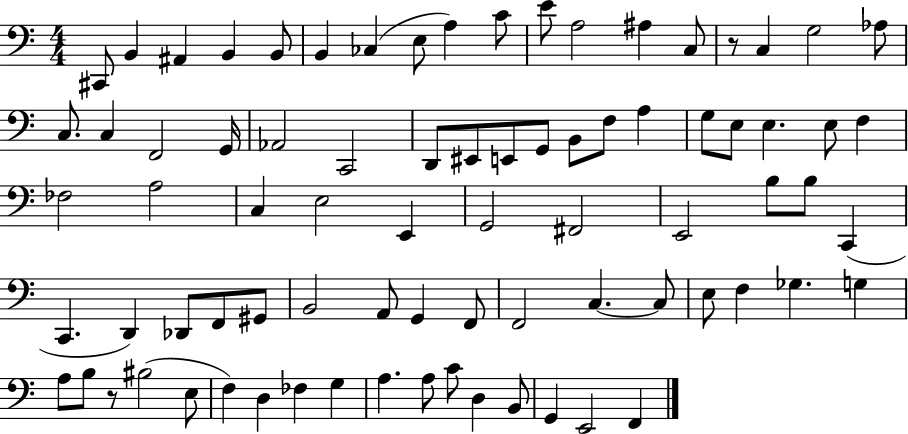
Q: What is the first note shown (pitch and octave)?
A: C#2